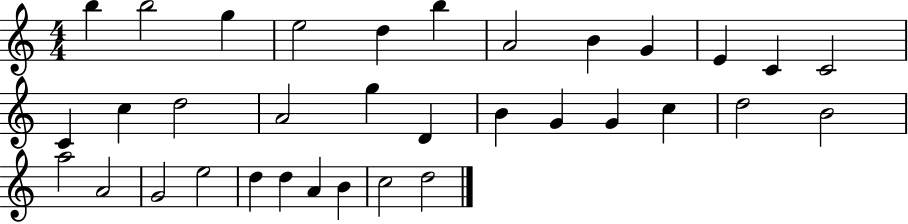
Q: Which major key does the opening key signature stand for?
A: C major